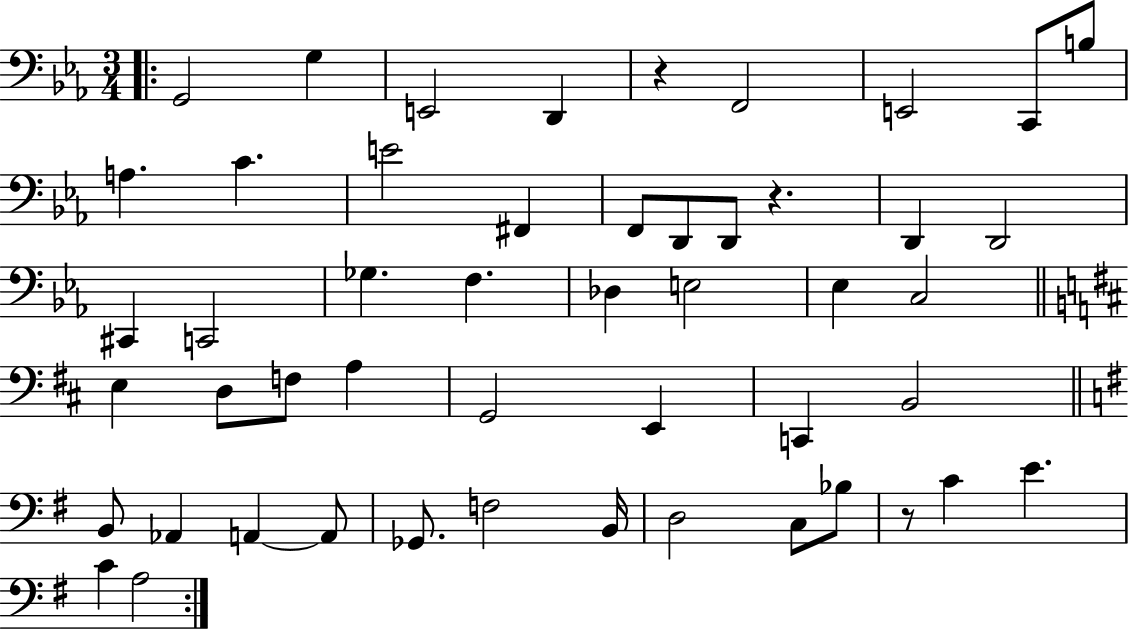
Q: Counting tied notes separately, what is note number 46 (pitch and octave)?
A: C4